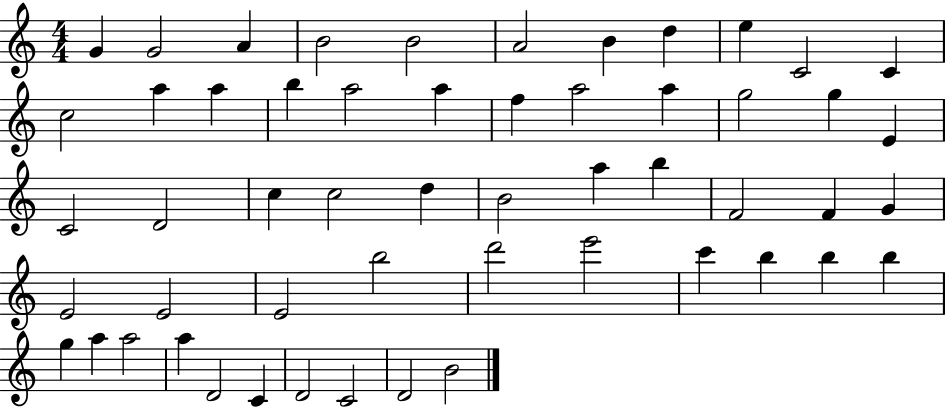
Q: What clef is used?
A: treble